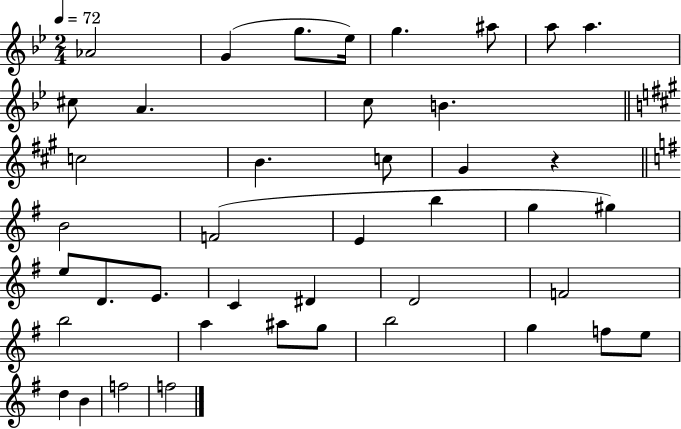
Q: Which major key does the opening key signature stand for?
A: Bb major